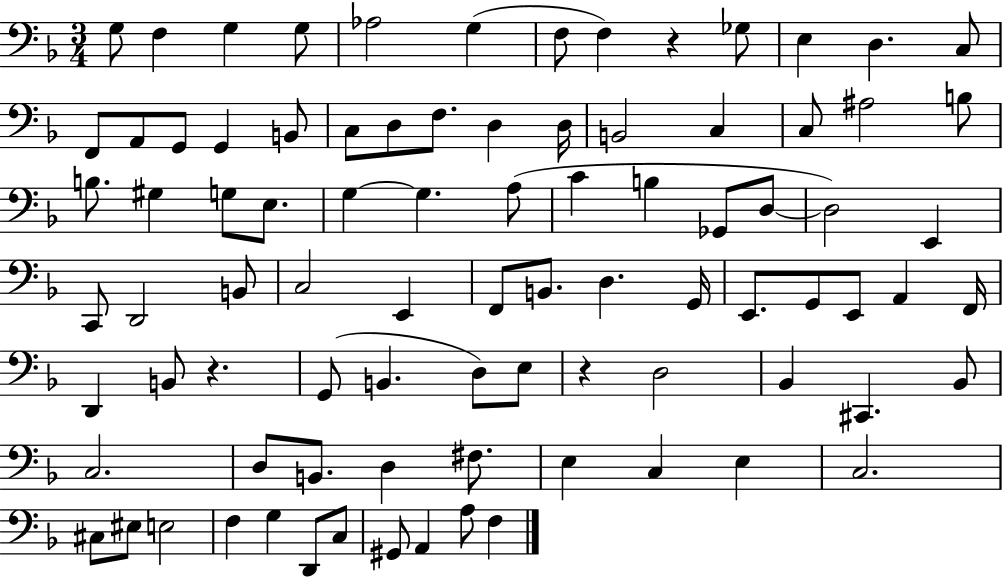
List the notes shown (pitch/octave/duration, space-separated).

G3/e F3/q G3/q G3/e Ab3/h G3/q F3/e F3/q R/q Gb3/e E3/q D3/q. C3/e F2/e A2/e G2/e G2/q B2/e C3/e D3/e F3/e. D3/q D3/s B2/h C3/q C3/e A#3/h B3/e B3/e. G#3/q G3/e E3/e. G3/q G3/q. A3/e C4/q B3/q Gb2/e D3/e D3/h E2/q C2/e D2/h B2/e C3/h E2/q F2/e B2/e. D3/q. G2/s E2/e. G2/e E2/e A2/q F2/s D2/q B2/e R/q. G2/e B2/q. D3/e E3/e R/q D3/h Bb2/q C#2/q. Bb2/e C3/h. D3/e B2/e. D3/q F#3/e. E3/q C3/q E3/q C3/h. C#3/e E#3/e E3/h F3/q G3/q D2/e C3/e G#2/e A2/q A3/e F3/q